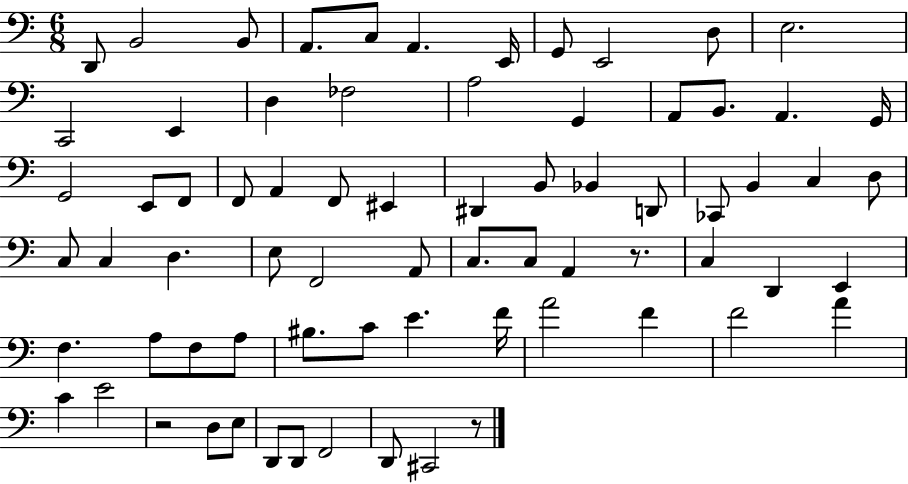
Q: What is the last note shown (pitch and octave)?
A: C#2